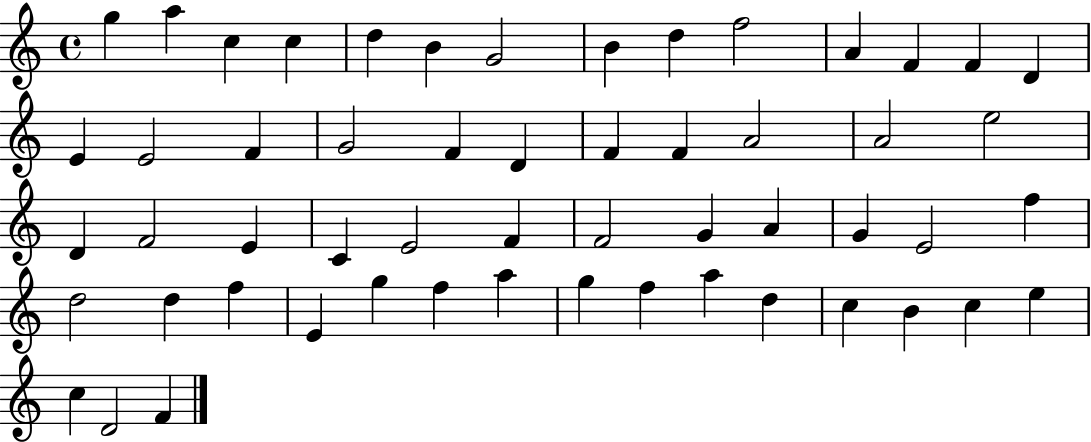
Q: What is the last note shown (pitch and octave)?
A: F4